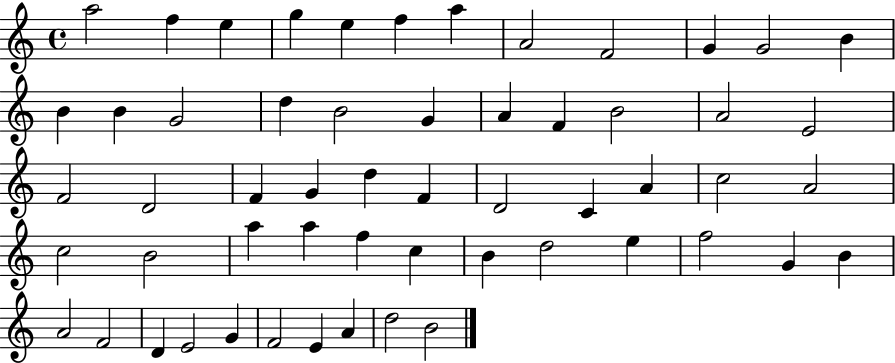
X:1
T:
M:C
L:1/8
K:C
a4 f2 e2 | g2 e2 f2 a2 | A4 F4 | G2 G4 B2 |
B2 B2 G4 | d2 B4 G2 | A2 F2 B4 | A4 E4 |
F4 D4 | F2 G2 d2 F2 | D4 C2 A2 | c4 A4 |
c4 B4 | a2 a2 f2 c2 | B2 d4 e2 | f4 G2 B2 |
A4 F4 | D2 E4 G2 | F4 E2 A2 | d4 B4 |]